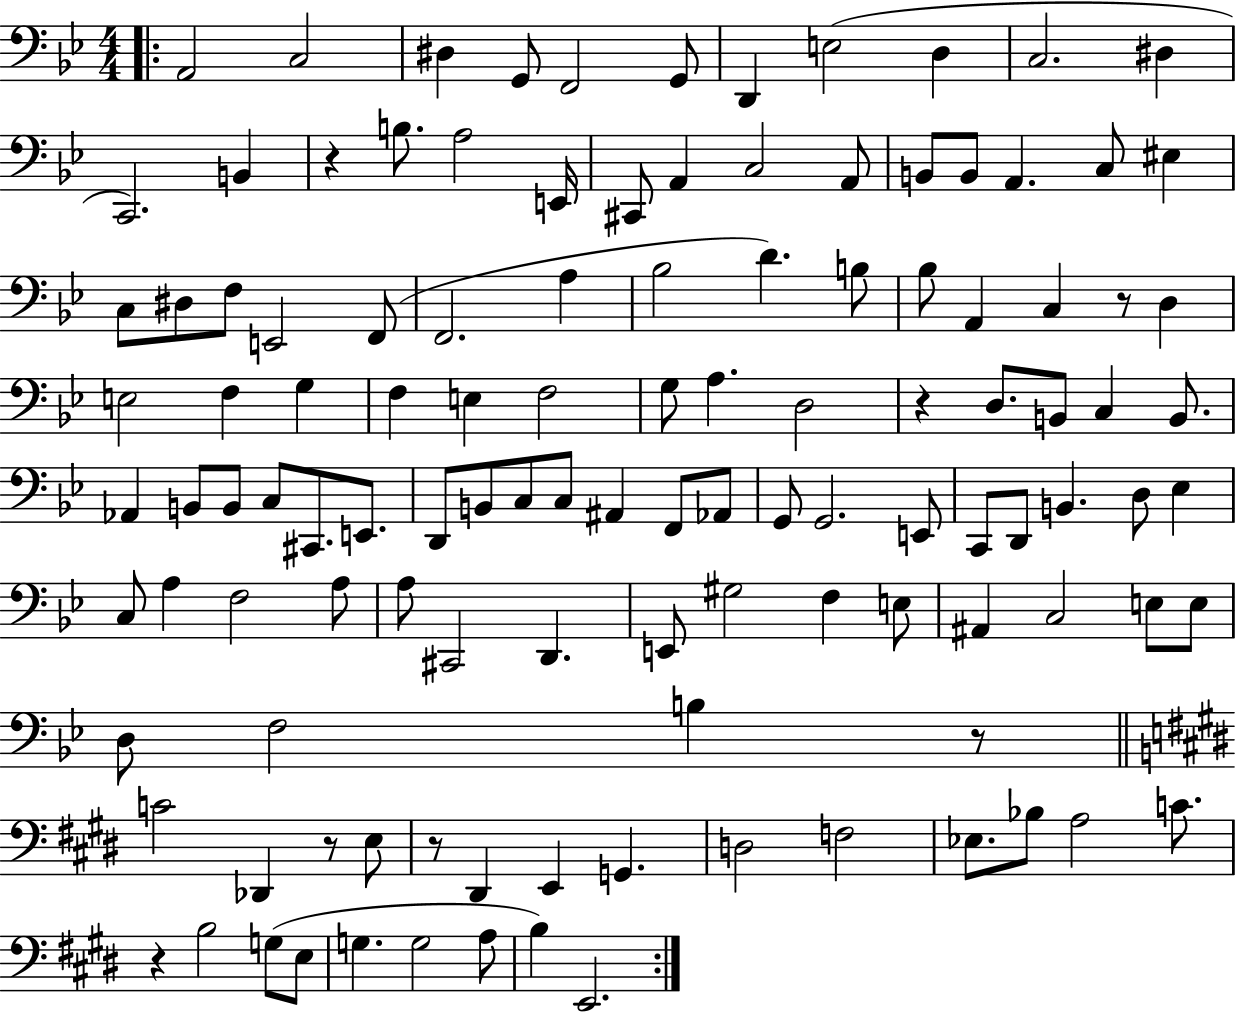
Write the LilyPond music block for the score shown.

{
  \clef bass
  \numericTimeSignature
  \time 4/4
  \key bes \major
  \repeat volta 2 { \bar ".|:" a,2 c2 | dis4 g,8 f,2 g,8 | d,4 e2( d4 | c2. dis4 | \break c,2.) b,4 | r4 b8. a2 e,16 | cis,8 a,4 c2 a,8 | b,8 b,8 a,4. c8 eis4 | \break c8 dis8 f8 e,2 f,8( | f,2. a4 | bes2 d'4.) b8 | bes8 a,4 c4 r8 d4 | \break e2 f4 g4 | f4 e4 f2 | g8 a4. d2 | r4 d8. b,8 c4 b,8. | \break aes,4 b,8 b,8 c8 cis,8. e,8. | d,8 b,8 c8 c8 ais,4 f,8 aes,8 | g,8 g,2. e,8 | c,8 d,8 b,4. d8 ees4 | \break c8 a4 f2 a8 | a8 cis,2 d,4. | e,8 gis2 f4 e8 | ais,4 c2 e8 e8 | \break d8 f2 b4 r8 | \bar "||" \break \key e \major c'2 des,4 r8 e8 | r8 dis,4 e,4 g,4. | d2 f2 | ees8. bes8 a2 c'8. | \break r4 b2 g8( e8 | g4. g2 a8 | b4) e,2. | }
}